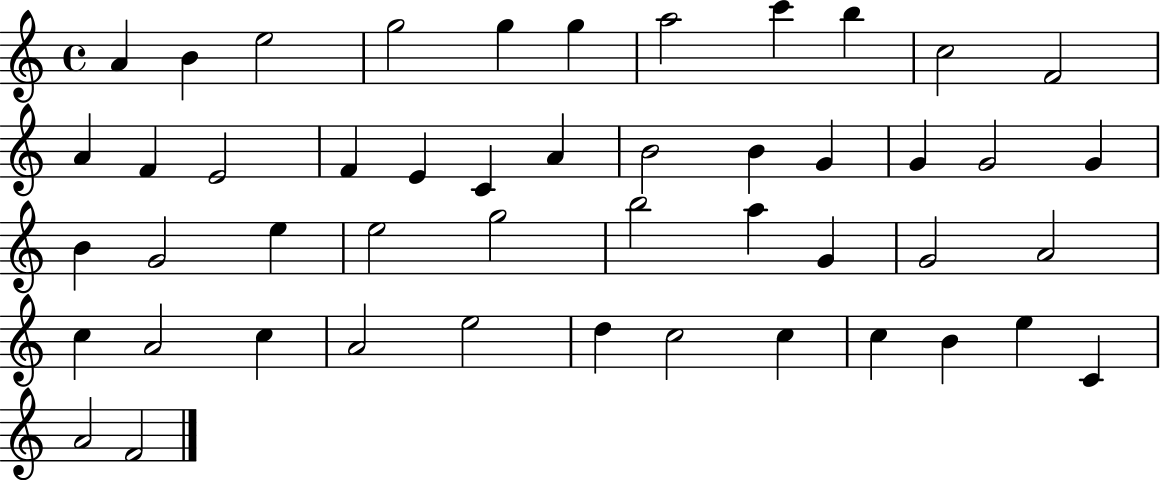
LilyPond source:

{
  \clef treble
  \time 4/4
  \defaultTimeSignature
  \key c \major
  a'4 b'4 e''2 | g''2 g''4 g''4 | a''2 c'''4 b''4 | c''2 f'2 | \break a'4 f'4 e'2 | f'4 e'4 c'4 a'4 | b'2 b'4 g'4 | g'4 g'2 g'4 | \break b'4 g'2 e''4 | e''2 g''2 | b''2 a''4 g'4 | g'2 a'2 | \break c''4 a'2 c''4 | a'2 e''2 | d''4 c''2 c''4 | c''4 b'4 e''4 c'4 | \break a'2 f'2 | \bar "|."
}